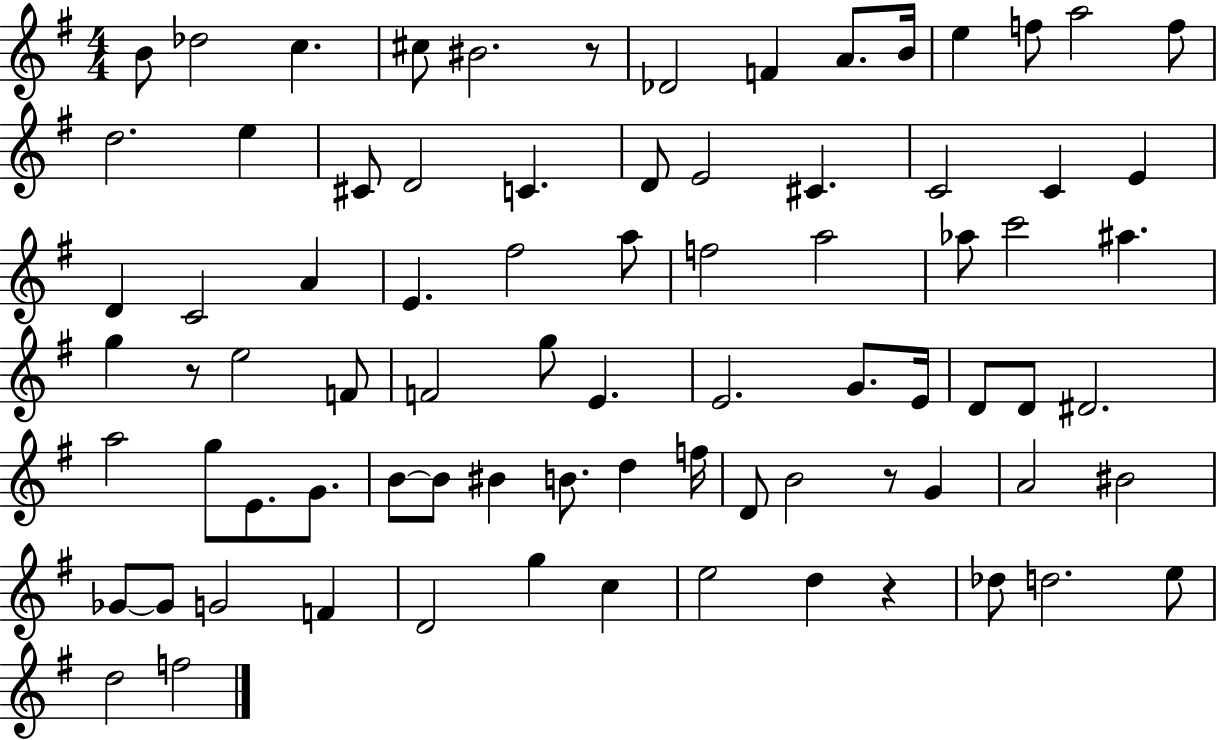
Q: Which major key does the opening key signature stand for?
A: G major